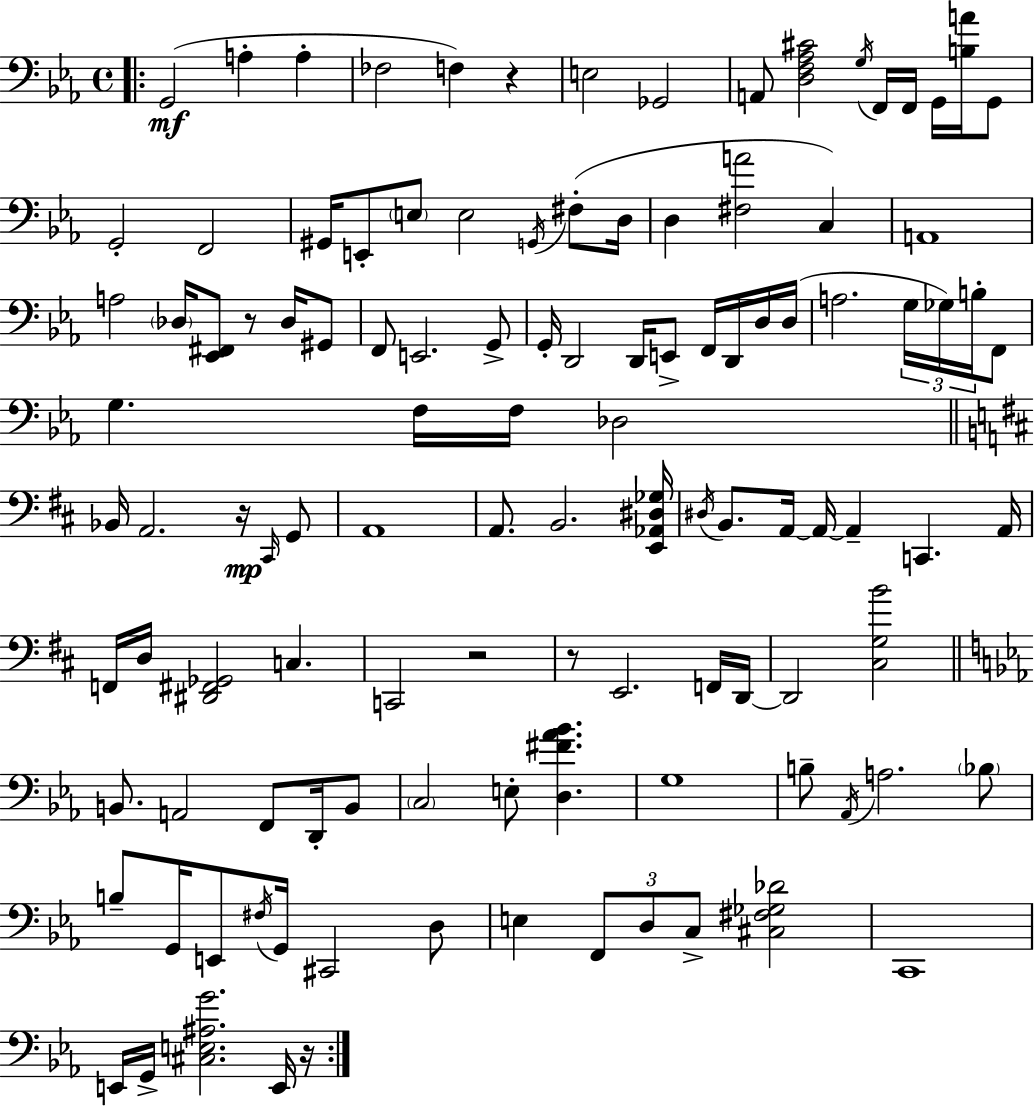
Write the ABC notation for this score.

X:1
T:
M:C
L:1/8
K:Cm clef=bass
|: (!mf!G,,4 .=A,2 .=A,2 | _F,4 =F,2) z2 | =E,4 _G,,4 | =A,, [D,F,_A,^C]4 {/G,/2} F,,/2 F,,/2 G,,/2 [=B,=A]/2 G,, |
.G,,4 F,,4 | ^G,,/2 .=E,, =E, =E,4 {/=G,,/2} (.^F, D,/2 | D,2 [^F,=A]4 C,2) | =A,,8 |
=A,4 _D,/2 [E,,^F,,] z _D,/2 ^G,, | F,, =E,,6 !accent!G,, | .G,,/2 D,,4 D,,/2 !accent!=E,, F,,/2 D,,/2 D,/2 (D,/2 | =A,6 (3G,/2 _G,/2) .=B,/2 F,, |
G,3 F,/2 F,/2 _D,4 ||
K:Bm clef=bass
_B,,/2 A,,6 !mp!z/2 {C,,/2} G,, | A,,8 | A,,3/2 B,,6 [E,,_A,,^D,_G,]/2 | {/^D,/2} B,,3/2 A,,/2- A,,/2- !tenuto!A,,2 =C,,3 A,,/2 |
=F,,/2 D,/2 [^D,,^F,,_G,,]4 =C,3 | =C,,4 z4 | z E,,6 =F,,/2 D,,/2- | D,,4 [C,G,B]4 ||
K:Cm clef=bass
=B,,3/2 =A,,4 F,, .D,,/2 =B,, | C,4 .=E, [D,^FAB]3 | G,8 | !tenuto!=B, {/A,,/2} =A,6 _B, |
!tenuto!=B, G,,/2 =E,, {/^F,/2} G,,/2 ^C,,4 D, | =E,2 (3F,, D, !accent!C, [^C,^F,_G,_D]4 | C,,8 | =E,,/2 !accent!G,,/2 [^C,=E,^A,G]6 =E,,/2 z/2 :|